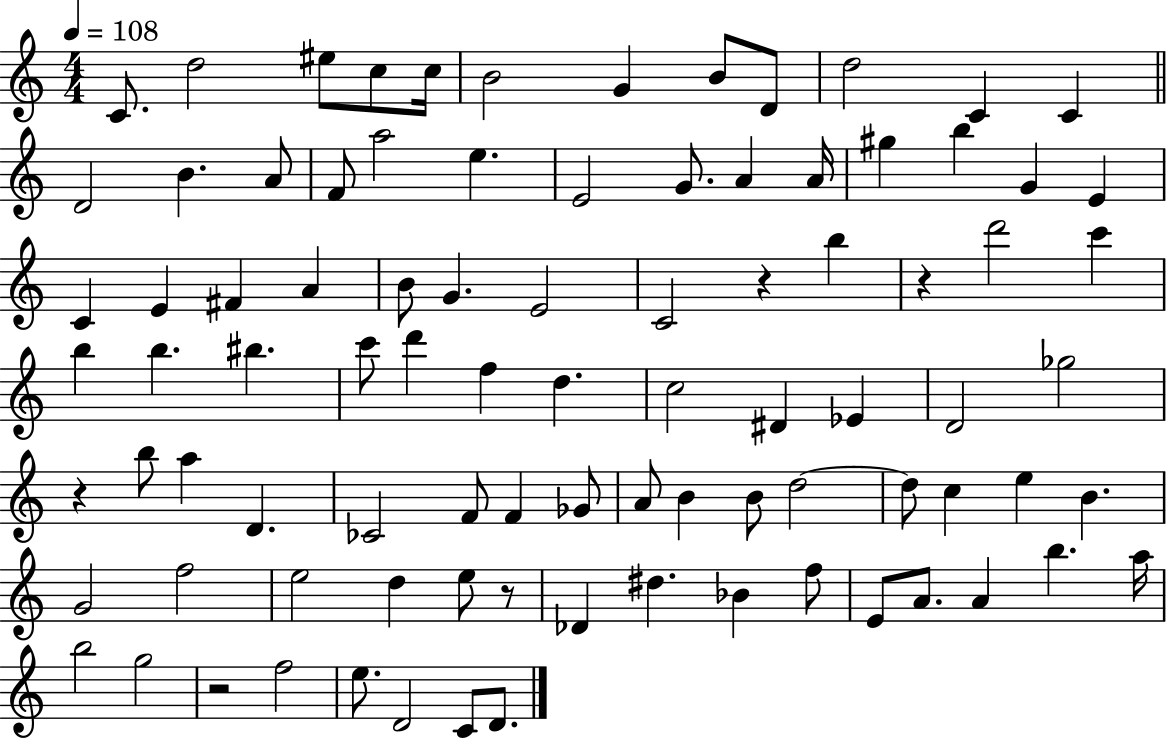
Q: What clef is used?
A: treble